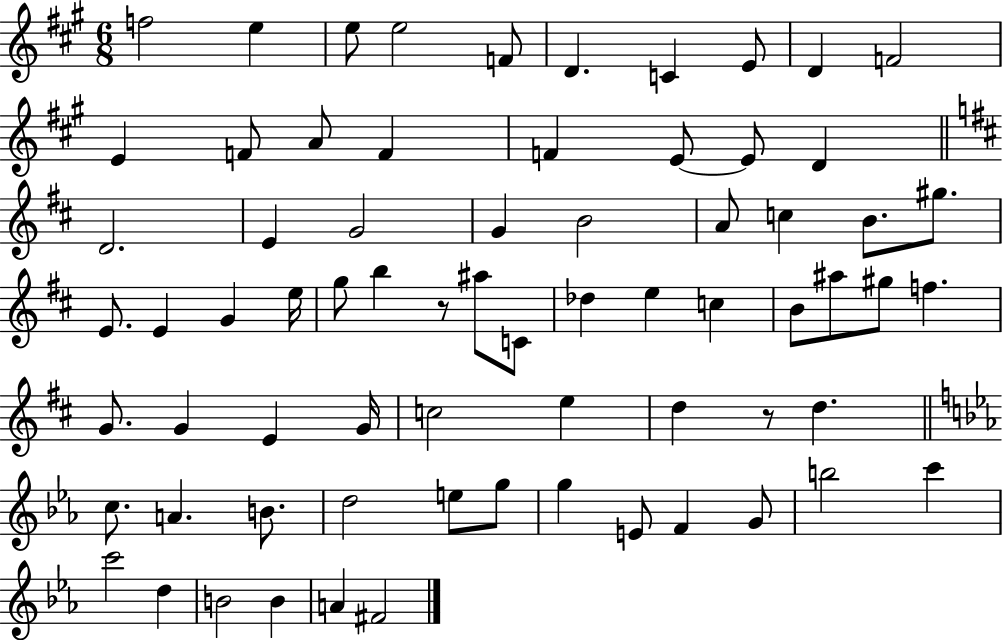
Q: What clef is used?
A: treble